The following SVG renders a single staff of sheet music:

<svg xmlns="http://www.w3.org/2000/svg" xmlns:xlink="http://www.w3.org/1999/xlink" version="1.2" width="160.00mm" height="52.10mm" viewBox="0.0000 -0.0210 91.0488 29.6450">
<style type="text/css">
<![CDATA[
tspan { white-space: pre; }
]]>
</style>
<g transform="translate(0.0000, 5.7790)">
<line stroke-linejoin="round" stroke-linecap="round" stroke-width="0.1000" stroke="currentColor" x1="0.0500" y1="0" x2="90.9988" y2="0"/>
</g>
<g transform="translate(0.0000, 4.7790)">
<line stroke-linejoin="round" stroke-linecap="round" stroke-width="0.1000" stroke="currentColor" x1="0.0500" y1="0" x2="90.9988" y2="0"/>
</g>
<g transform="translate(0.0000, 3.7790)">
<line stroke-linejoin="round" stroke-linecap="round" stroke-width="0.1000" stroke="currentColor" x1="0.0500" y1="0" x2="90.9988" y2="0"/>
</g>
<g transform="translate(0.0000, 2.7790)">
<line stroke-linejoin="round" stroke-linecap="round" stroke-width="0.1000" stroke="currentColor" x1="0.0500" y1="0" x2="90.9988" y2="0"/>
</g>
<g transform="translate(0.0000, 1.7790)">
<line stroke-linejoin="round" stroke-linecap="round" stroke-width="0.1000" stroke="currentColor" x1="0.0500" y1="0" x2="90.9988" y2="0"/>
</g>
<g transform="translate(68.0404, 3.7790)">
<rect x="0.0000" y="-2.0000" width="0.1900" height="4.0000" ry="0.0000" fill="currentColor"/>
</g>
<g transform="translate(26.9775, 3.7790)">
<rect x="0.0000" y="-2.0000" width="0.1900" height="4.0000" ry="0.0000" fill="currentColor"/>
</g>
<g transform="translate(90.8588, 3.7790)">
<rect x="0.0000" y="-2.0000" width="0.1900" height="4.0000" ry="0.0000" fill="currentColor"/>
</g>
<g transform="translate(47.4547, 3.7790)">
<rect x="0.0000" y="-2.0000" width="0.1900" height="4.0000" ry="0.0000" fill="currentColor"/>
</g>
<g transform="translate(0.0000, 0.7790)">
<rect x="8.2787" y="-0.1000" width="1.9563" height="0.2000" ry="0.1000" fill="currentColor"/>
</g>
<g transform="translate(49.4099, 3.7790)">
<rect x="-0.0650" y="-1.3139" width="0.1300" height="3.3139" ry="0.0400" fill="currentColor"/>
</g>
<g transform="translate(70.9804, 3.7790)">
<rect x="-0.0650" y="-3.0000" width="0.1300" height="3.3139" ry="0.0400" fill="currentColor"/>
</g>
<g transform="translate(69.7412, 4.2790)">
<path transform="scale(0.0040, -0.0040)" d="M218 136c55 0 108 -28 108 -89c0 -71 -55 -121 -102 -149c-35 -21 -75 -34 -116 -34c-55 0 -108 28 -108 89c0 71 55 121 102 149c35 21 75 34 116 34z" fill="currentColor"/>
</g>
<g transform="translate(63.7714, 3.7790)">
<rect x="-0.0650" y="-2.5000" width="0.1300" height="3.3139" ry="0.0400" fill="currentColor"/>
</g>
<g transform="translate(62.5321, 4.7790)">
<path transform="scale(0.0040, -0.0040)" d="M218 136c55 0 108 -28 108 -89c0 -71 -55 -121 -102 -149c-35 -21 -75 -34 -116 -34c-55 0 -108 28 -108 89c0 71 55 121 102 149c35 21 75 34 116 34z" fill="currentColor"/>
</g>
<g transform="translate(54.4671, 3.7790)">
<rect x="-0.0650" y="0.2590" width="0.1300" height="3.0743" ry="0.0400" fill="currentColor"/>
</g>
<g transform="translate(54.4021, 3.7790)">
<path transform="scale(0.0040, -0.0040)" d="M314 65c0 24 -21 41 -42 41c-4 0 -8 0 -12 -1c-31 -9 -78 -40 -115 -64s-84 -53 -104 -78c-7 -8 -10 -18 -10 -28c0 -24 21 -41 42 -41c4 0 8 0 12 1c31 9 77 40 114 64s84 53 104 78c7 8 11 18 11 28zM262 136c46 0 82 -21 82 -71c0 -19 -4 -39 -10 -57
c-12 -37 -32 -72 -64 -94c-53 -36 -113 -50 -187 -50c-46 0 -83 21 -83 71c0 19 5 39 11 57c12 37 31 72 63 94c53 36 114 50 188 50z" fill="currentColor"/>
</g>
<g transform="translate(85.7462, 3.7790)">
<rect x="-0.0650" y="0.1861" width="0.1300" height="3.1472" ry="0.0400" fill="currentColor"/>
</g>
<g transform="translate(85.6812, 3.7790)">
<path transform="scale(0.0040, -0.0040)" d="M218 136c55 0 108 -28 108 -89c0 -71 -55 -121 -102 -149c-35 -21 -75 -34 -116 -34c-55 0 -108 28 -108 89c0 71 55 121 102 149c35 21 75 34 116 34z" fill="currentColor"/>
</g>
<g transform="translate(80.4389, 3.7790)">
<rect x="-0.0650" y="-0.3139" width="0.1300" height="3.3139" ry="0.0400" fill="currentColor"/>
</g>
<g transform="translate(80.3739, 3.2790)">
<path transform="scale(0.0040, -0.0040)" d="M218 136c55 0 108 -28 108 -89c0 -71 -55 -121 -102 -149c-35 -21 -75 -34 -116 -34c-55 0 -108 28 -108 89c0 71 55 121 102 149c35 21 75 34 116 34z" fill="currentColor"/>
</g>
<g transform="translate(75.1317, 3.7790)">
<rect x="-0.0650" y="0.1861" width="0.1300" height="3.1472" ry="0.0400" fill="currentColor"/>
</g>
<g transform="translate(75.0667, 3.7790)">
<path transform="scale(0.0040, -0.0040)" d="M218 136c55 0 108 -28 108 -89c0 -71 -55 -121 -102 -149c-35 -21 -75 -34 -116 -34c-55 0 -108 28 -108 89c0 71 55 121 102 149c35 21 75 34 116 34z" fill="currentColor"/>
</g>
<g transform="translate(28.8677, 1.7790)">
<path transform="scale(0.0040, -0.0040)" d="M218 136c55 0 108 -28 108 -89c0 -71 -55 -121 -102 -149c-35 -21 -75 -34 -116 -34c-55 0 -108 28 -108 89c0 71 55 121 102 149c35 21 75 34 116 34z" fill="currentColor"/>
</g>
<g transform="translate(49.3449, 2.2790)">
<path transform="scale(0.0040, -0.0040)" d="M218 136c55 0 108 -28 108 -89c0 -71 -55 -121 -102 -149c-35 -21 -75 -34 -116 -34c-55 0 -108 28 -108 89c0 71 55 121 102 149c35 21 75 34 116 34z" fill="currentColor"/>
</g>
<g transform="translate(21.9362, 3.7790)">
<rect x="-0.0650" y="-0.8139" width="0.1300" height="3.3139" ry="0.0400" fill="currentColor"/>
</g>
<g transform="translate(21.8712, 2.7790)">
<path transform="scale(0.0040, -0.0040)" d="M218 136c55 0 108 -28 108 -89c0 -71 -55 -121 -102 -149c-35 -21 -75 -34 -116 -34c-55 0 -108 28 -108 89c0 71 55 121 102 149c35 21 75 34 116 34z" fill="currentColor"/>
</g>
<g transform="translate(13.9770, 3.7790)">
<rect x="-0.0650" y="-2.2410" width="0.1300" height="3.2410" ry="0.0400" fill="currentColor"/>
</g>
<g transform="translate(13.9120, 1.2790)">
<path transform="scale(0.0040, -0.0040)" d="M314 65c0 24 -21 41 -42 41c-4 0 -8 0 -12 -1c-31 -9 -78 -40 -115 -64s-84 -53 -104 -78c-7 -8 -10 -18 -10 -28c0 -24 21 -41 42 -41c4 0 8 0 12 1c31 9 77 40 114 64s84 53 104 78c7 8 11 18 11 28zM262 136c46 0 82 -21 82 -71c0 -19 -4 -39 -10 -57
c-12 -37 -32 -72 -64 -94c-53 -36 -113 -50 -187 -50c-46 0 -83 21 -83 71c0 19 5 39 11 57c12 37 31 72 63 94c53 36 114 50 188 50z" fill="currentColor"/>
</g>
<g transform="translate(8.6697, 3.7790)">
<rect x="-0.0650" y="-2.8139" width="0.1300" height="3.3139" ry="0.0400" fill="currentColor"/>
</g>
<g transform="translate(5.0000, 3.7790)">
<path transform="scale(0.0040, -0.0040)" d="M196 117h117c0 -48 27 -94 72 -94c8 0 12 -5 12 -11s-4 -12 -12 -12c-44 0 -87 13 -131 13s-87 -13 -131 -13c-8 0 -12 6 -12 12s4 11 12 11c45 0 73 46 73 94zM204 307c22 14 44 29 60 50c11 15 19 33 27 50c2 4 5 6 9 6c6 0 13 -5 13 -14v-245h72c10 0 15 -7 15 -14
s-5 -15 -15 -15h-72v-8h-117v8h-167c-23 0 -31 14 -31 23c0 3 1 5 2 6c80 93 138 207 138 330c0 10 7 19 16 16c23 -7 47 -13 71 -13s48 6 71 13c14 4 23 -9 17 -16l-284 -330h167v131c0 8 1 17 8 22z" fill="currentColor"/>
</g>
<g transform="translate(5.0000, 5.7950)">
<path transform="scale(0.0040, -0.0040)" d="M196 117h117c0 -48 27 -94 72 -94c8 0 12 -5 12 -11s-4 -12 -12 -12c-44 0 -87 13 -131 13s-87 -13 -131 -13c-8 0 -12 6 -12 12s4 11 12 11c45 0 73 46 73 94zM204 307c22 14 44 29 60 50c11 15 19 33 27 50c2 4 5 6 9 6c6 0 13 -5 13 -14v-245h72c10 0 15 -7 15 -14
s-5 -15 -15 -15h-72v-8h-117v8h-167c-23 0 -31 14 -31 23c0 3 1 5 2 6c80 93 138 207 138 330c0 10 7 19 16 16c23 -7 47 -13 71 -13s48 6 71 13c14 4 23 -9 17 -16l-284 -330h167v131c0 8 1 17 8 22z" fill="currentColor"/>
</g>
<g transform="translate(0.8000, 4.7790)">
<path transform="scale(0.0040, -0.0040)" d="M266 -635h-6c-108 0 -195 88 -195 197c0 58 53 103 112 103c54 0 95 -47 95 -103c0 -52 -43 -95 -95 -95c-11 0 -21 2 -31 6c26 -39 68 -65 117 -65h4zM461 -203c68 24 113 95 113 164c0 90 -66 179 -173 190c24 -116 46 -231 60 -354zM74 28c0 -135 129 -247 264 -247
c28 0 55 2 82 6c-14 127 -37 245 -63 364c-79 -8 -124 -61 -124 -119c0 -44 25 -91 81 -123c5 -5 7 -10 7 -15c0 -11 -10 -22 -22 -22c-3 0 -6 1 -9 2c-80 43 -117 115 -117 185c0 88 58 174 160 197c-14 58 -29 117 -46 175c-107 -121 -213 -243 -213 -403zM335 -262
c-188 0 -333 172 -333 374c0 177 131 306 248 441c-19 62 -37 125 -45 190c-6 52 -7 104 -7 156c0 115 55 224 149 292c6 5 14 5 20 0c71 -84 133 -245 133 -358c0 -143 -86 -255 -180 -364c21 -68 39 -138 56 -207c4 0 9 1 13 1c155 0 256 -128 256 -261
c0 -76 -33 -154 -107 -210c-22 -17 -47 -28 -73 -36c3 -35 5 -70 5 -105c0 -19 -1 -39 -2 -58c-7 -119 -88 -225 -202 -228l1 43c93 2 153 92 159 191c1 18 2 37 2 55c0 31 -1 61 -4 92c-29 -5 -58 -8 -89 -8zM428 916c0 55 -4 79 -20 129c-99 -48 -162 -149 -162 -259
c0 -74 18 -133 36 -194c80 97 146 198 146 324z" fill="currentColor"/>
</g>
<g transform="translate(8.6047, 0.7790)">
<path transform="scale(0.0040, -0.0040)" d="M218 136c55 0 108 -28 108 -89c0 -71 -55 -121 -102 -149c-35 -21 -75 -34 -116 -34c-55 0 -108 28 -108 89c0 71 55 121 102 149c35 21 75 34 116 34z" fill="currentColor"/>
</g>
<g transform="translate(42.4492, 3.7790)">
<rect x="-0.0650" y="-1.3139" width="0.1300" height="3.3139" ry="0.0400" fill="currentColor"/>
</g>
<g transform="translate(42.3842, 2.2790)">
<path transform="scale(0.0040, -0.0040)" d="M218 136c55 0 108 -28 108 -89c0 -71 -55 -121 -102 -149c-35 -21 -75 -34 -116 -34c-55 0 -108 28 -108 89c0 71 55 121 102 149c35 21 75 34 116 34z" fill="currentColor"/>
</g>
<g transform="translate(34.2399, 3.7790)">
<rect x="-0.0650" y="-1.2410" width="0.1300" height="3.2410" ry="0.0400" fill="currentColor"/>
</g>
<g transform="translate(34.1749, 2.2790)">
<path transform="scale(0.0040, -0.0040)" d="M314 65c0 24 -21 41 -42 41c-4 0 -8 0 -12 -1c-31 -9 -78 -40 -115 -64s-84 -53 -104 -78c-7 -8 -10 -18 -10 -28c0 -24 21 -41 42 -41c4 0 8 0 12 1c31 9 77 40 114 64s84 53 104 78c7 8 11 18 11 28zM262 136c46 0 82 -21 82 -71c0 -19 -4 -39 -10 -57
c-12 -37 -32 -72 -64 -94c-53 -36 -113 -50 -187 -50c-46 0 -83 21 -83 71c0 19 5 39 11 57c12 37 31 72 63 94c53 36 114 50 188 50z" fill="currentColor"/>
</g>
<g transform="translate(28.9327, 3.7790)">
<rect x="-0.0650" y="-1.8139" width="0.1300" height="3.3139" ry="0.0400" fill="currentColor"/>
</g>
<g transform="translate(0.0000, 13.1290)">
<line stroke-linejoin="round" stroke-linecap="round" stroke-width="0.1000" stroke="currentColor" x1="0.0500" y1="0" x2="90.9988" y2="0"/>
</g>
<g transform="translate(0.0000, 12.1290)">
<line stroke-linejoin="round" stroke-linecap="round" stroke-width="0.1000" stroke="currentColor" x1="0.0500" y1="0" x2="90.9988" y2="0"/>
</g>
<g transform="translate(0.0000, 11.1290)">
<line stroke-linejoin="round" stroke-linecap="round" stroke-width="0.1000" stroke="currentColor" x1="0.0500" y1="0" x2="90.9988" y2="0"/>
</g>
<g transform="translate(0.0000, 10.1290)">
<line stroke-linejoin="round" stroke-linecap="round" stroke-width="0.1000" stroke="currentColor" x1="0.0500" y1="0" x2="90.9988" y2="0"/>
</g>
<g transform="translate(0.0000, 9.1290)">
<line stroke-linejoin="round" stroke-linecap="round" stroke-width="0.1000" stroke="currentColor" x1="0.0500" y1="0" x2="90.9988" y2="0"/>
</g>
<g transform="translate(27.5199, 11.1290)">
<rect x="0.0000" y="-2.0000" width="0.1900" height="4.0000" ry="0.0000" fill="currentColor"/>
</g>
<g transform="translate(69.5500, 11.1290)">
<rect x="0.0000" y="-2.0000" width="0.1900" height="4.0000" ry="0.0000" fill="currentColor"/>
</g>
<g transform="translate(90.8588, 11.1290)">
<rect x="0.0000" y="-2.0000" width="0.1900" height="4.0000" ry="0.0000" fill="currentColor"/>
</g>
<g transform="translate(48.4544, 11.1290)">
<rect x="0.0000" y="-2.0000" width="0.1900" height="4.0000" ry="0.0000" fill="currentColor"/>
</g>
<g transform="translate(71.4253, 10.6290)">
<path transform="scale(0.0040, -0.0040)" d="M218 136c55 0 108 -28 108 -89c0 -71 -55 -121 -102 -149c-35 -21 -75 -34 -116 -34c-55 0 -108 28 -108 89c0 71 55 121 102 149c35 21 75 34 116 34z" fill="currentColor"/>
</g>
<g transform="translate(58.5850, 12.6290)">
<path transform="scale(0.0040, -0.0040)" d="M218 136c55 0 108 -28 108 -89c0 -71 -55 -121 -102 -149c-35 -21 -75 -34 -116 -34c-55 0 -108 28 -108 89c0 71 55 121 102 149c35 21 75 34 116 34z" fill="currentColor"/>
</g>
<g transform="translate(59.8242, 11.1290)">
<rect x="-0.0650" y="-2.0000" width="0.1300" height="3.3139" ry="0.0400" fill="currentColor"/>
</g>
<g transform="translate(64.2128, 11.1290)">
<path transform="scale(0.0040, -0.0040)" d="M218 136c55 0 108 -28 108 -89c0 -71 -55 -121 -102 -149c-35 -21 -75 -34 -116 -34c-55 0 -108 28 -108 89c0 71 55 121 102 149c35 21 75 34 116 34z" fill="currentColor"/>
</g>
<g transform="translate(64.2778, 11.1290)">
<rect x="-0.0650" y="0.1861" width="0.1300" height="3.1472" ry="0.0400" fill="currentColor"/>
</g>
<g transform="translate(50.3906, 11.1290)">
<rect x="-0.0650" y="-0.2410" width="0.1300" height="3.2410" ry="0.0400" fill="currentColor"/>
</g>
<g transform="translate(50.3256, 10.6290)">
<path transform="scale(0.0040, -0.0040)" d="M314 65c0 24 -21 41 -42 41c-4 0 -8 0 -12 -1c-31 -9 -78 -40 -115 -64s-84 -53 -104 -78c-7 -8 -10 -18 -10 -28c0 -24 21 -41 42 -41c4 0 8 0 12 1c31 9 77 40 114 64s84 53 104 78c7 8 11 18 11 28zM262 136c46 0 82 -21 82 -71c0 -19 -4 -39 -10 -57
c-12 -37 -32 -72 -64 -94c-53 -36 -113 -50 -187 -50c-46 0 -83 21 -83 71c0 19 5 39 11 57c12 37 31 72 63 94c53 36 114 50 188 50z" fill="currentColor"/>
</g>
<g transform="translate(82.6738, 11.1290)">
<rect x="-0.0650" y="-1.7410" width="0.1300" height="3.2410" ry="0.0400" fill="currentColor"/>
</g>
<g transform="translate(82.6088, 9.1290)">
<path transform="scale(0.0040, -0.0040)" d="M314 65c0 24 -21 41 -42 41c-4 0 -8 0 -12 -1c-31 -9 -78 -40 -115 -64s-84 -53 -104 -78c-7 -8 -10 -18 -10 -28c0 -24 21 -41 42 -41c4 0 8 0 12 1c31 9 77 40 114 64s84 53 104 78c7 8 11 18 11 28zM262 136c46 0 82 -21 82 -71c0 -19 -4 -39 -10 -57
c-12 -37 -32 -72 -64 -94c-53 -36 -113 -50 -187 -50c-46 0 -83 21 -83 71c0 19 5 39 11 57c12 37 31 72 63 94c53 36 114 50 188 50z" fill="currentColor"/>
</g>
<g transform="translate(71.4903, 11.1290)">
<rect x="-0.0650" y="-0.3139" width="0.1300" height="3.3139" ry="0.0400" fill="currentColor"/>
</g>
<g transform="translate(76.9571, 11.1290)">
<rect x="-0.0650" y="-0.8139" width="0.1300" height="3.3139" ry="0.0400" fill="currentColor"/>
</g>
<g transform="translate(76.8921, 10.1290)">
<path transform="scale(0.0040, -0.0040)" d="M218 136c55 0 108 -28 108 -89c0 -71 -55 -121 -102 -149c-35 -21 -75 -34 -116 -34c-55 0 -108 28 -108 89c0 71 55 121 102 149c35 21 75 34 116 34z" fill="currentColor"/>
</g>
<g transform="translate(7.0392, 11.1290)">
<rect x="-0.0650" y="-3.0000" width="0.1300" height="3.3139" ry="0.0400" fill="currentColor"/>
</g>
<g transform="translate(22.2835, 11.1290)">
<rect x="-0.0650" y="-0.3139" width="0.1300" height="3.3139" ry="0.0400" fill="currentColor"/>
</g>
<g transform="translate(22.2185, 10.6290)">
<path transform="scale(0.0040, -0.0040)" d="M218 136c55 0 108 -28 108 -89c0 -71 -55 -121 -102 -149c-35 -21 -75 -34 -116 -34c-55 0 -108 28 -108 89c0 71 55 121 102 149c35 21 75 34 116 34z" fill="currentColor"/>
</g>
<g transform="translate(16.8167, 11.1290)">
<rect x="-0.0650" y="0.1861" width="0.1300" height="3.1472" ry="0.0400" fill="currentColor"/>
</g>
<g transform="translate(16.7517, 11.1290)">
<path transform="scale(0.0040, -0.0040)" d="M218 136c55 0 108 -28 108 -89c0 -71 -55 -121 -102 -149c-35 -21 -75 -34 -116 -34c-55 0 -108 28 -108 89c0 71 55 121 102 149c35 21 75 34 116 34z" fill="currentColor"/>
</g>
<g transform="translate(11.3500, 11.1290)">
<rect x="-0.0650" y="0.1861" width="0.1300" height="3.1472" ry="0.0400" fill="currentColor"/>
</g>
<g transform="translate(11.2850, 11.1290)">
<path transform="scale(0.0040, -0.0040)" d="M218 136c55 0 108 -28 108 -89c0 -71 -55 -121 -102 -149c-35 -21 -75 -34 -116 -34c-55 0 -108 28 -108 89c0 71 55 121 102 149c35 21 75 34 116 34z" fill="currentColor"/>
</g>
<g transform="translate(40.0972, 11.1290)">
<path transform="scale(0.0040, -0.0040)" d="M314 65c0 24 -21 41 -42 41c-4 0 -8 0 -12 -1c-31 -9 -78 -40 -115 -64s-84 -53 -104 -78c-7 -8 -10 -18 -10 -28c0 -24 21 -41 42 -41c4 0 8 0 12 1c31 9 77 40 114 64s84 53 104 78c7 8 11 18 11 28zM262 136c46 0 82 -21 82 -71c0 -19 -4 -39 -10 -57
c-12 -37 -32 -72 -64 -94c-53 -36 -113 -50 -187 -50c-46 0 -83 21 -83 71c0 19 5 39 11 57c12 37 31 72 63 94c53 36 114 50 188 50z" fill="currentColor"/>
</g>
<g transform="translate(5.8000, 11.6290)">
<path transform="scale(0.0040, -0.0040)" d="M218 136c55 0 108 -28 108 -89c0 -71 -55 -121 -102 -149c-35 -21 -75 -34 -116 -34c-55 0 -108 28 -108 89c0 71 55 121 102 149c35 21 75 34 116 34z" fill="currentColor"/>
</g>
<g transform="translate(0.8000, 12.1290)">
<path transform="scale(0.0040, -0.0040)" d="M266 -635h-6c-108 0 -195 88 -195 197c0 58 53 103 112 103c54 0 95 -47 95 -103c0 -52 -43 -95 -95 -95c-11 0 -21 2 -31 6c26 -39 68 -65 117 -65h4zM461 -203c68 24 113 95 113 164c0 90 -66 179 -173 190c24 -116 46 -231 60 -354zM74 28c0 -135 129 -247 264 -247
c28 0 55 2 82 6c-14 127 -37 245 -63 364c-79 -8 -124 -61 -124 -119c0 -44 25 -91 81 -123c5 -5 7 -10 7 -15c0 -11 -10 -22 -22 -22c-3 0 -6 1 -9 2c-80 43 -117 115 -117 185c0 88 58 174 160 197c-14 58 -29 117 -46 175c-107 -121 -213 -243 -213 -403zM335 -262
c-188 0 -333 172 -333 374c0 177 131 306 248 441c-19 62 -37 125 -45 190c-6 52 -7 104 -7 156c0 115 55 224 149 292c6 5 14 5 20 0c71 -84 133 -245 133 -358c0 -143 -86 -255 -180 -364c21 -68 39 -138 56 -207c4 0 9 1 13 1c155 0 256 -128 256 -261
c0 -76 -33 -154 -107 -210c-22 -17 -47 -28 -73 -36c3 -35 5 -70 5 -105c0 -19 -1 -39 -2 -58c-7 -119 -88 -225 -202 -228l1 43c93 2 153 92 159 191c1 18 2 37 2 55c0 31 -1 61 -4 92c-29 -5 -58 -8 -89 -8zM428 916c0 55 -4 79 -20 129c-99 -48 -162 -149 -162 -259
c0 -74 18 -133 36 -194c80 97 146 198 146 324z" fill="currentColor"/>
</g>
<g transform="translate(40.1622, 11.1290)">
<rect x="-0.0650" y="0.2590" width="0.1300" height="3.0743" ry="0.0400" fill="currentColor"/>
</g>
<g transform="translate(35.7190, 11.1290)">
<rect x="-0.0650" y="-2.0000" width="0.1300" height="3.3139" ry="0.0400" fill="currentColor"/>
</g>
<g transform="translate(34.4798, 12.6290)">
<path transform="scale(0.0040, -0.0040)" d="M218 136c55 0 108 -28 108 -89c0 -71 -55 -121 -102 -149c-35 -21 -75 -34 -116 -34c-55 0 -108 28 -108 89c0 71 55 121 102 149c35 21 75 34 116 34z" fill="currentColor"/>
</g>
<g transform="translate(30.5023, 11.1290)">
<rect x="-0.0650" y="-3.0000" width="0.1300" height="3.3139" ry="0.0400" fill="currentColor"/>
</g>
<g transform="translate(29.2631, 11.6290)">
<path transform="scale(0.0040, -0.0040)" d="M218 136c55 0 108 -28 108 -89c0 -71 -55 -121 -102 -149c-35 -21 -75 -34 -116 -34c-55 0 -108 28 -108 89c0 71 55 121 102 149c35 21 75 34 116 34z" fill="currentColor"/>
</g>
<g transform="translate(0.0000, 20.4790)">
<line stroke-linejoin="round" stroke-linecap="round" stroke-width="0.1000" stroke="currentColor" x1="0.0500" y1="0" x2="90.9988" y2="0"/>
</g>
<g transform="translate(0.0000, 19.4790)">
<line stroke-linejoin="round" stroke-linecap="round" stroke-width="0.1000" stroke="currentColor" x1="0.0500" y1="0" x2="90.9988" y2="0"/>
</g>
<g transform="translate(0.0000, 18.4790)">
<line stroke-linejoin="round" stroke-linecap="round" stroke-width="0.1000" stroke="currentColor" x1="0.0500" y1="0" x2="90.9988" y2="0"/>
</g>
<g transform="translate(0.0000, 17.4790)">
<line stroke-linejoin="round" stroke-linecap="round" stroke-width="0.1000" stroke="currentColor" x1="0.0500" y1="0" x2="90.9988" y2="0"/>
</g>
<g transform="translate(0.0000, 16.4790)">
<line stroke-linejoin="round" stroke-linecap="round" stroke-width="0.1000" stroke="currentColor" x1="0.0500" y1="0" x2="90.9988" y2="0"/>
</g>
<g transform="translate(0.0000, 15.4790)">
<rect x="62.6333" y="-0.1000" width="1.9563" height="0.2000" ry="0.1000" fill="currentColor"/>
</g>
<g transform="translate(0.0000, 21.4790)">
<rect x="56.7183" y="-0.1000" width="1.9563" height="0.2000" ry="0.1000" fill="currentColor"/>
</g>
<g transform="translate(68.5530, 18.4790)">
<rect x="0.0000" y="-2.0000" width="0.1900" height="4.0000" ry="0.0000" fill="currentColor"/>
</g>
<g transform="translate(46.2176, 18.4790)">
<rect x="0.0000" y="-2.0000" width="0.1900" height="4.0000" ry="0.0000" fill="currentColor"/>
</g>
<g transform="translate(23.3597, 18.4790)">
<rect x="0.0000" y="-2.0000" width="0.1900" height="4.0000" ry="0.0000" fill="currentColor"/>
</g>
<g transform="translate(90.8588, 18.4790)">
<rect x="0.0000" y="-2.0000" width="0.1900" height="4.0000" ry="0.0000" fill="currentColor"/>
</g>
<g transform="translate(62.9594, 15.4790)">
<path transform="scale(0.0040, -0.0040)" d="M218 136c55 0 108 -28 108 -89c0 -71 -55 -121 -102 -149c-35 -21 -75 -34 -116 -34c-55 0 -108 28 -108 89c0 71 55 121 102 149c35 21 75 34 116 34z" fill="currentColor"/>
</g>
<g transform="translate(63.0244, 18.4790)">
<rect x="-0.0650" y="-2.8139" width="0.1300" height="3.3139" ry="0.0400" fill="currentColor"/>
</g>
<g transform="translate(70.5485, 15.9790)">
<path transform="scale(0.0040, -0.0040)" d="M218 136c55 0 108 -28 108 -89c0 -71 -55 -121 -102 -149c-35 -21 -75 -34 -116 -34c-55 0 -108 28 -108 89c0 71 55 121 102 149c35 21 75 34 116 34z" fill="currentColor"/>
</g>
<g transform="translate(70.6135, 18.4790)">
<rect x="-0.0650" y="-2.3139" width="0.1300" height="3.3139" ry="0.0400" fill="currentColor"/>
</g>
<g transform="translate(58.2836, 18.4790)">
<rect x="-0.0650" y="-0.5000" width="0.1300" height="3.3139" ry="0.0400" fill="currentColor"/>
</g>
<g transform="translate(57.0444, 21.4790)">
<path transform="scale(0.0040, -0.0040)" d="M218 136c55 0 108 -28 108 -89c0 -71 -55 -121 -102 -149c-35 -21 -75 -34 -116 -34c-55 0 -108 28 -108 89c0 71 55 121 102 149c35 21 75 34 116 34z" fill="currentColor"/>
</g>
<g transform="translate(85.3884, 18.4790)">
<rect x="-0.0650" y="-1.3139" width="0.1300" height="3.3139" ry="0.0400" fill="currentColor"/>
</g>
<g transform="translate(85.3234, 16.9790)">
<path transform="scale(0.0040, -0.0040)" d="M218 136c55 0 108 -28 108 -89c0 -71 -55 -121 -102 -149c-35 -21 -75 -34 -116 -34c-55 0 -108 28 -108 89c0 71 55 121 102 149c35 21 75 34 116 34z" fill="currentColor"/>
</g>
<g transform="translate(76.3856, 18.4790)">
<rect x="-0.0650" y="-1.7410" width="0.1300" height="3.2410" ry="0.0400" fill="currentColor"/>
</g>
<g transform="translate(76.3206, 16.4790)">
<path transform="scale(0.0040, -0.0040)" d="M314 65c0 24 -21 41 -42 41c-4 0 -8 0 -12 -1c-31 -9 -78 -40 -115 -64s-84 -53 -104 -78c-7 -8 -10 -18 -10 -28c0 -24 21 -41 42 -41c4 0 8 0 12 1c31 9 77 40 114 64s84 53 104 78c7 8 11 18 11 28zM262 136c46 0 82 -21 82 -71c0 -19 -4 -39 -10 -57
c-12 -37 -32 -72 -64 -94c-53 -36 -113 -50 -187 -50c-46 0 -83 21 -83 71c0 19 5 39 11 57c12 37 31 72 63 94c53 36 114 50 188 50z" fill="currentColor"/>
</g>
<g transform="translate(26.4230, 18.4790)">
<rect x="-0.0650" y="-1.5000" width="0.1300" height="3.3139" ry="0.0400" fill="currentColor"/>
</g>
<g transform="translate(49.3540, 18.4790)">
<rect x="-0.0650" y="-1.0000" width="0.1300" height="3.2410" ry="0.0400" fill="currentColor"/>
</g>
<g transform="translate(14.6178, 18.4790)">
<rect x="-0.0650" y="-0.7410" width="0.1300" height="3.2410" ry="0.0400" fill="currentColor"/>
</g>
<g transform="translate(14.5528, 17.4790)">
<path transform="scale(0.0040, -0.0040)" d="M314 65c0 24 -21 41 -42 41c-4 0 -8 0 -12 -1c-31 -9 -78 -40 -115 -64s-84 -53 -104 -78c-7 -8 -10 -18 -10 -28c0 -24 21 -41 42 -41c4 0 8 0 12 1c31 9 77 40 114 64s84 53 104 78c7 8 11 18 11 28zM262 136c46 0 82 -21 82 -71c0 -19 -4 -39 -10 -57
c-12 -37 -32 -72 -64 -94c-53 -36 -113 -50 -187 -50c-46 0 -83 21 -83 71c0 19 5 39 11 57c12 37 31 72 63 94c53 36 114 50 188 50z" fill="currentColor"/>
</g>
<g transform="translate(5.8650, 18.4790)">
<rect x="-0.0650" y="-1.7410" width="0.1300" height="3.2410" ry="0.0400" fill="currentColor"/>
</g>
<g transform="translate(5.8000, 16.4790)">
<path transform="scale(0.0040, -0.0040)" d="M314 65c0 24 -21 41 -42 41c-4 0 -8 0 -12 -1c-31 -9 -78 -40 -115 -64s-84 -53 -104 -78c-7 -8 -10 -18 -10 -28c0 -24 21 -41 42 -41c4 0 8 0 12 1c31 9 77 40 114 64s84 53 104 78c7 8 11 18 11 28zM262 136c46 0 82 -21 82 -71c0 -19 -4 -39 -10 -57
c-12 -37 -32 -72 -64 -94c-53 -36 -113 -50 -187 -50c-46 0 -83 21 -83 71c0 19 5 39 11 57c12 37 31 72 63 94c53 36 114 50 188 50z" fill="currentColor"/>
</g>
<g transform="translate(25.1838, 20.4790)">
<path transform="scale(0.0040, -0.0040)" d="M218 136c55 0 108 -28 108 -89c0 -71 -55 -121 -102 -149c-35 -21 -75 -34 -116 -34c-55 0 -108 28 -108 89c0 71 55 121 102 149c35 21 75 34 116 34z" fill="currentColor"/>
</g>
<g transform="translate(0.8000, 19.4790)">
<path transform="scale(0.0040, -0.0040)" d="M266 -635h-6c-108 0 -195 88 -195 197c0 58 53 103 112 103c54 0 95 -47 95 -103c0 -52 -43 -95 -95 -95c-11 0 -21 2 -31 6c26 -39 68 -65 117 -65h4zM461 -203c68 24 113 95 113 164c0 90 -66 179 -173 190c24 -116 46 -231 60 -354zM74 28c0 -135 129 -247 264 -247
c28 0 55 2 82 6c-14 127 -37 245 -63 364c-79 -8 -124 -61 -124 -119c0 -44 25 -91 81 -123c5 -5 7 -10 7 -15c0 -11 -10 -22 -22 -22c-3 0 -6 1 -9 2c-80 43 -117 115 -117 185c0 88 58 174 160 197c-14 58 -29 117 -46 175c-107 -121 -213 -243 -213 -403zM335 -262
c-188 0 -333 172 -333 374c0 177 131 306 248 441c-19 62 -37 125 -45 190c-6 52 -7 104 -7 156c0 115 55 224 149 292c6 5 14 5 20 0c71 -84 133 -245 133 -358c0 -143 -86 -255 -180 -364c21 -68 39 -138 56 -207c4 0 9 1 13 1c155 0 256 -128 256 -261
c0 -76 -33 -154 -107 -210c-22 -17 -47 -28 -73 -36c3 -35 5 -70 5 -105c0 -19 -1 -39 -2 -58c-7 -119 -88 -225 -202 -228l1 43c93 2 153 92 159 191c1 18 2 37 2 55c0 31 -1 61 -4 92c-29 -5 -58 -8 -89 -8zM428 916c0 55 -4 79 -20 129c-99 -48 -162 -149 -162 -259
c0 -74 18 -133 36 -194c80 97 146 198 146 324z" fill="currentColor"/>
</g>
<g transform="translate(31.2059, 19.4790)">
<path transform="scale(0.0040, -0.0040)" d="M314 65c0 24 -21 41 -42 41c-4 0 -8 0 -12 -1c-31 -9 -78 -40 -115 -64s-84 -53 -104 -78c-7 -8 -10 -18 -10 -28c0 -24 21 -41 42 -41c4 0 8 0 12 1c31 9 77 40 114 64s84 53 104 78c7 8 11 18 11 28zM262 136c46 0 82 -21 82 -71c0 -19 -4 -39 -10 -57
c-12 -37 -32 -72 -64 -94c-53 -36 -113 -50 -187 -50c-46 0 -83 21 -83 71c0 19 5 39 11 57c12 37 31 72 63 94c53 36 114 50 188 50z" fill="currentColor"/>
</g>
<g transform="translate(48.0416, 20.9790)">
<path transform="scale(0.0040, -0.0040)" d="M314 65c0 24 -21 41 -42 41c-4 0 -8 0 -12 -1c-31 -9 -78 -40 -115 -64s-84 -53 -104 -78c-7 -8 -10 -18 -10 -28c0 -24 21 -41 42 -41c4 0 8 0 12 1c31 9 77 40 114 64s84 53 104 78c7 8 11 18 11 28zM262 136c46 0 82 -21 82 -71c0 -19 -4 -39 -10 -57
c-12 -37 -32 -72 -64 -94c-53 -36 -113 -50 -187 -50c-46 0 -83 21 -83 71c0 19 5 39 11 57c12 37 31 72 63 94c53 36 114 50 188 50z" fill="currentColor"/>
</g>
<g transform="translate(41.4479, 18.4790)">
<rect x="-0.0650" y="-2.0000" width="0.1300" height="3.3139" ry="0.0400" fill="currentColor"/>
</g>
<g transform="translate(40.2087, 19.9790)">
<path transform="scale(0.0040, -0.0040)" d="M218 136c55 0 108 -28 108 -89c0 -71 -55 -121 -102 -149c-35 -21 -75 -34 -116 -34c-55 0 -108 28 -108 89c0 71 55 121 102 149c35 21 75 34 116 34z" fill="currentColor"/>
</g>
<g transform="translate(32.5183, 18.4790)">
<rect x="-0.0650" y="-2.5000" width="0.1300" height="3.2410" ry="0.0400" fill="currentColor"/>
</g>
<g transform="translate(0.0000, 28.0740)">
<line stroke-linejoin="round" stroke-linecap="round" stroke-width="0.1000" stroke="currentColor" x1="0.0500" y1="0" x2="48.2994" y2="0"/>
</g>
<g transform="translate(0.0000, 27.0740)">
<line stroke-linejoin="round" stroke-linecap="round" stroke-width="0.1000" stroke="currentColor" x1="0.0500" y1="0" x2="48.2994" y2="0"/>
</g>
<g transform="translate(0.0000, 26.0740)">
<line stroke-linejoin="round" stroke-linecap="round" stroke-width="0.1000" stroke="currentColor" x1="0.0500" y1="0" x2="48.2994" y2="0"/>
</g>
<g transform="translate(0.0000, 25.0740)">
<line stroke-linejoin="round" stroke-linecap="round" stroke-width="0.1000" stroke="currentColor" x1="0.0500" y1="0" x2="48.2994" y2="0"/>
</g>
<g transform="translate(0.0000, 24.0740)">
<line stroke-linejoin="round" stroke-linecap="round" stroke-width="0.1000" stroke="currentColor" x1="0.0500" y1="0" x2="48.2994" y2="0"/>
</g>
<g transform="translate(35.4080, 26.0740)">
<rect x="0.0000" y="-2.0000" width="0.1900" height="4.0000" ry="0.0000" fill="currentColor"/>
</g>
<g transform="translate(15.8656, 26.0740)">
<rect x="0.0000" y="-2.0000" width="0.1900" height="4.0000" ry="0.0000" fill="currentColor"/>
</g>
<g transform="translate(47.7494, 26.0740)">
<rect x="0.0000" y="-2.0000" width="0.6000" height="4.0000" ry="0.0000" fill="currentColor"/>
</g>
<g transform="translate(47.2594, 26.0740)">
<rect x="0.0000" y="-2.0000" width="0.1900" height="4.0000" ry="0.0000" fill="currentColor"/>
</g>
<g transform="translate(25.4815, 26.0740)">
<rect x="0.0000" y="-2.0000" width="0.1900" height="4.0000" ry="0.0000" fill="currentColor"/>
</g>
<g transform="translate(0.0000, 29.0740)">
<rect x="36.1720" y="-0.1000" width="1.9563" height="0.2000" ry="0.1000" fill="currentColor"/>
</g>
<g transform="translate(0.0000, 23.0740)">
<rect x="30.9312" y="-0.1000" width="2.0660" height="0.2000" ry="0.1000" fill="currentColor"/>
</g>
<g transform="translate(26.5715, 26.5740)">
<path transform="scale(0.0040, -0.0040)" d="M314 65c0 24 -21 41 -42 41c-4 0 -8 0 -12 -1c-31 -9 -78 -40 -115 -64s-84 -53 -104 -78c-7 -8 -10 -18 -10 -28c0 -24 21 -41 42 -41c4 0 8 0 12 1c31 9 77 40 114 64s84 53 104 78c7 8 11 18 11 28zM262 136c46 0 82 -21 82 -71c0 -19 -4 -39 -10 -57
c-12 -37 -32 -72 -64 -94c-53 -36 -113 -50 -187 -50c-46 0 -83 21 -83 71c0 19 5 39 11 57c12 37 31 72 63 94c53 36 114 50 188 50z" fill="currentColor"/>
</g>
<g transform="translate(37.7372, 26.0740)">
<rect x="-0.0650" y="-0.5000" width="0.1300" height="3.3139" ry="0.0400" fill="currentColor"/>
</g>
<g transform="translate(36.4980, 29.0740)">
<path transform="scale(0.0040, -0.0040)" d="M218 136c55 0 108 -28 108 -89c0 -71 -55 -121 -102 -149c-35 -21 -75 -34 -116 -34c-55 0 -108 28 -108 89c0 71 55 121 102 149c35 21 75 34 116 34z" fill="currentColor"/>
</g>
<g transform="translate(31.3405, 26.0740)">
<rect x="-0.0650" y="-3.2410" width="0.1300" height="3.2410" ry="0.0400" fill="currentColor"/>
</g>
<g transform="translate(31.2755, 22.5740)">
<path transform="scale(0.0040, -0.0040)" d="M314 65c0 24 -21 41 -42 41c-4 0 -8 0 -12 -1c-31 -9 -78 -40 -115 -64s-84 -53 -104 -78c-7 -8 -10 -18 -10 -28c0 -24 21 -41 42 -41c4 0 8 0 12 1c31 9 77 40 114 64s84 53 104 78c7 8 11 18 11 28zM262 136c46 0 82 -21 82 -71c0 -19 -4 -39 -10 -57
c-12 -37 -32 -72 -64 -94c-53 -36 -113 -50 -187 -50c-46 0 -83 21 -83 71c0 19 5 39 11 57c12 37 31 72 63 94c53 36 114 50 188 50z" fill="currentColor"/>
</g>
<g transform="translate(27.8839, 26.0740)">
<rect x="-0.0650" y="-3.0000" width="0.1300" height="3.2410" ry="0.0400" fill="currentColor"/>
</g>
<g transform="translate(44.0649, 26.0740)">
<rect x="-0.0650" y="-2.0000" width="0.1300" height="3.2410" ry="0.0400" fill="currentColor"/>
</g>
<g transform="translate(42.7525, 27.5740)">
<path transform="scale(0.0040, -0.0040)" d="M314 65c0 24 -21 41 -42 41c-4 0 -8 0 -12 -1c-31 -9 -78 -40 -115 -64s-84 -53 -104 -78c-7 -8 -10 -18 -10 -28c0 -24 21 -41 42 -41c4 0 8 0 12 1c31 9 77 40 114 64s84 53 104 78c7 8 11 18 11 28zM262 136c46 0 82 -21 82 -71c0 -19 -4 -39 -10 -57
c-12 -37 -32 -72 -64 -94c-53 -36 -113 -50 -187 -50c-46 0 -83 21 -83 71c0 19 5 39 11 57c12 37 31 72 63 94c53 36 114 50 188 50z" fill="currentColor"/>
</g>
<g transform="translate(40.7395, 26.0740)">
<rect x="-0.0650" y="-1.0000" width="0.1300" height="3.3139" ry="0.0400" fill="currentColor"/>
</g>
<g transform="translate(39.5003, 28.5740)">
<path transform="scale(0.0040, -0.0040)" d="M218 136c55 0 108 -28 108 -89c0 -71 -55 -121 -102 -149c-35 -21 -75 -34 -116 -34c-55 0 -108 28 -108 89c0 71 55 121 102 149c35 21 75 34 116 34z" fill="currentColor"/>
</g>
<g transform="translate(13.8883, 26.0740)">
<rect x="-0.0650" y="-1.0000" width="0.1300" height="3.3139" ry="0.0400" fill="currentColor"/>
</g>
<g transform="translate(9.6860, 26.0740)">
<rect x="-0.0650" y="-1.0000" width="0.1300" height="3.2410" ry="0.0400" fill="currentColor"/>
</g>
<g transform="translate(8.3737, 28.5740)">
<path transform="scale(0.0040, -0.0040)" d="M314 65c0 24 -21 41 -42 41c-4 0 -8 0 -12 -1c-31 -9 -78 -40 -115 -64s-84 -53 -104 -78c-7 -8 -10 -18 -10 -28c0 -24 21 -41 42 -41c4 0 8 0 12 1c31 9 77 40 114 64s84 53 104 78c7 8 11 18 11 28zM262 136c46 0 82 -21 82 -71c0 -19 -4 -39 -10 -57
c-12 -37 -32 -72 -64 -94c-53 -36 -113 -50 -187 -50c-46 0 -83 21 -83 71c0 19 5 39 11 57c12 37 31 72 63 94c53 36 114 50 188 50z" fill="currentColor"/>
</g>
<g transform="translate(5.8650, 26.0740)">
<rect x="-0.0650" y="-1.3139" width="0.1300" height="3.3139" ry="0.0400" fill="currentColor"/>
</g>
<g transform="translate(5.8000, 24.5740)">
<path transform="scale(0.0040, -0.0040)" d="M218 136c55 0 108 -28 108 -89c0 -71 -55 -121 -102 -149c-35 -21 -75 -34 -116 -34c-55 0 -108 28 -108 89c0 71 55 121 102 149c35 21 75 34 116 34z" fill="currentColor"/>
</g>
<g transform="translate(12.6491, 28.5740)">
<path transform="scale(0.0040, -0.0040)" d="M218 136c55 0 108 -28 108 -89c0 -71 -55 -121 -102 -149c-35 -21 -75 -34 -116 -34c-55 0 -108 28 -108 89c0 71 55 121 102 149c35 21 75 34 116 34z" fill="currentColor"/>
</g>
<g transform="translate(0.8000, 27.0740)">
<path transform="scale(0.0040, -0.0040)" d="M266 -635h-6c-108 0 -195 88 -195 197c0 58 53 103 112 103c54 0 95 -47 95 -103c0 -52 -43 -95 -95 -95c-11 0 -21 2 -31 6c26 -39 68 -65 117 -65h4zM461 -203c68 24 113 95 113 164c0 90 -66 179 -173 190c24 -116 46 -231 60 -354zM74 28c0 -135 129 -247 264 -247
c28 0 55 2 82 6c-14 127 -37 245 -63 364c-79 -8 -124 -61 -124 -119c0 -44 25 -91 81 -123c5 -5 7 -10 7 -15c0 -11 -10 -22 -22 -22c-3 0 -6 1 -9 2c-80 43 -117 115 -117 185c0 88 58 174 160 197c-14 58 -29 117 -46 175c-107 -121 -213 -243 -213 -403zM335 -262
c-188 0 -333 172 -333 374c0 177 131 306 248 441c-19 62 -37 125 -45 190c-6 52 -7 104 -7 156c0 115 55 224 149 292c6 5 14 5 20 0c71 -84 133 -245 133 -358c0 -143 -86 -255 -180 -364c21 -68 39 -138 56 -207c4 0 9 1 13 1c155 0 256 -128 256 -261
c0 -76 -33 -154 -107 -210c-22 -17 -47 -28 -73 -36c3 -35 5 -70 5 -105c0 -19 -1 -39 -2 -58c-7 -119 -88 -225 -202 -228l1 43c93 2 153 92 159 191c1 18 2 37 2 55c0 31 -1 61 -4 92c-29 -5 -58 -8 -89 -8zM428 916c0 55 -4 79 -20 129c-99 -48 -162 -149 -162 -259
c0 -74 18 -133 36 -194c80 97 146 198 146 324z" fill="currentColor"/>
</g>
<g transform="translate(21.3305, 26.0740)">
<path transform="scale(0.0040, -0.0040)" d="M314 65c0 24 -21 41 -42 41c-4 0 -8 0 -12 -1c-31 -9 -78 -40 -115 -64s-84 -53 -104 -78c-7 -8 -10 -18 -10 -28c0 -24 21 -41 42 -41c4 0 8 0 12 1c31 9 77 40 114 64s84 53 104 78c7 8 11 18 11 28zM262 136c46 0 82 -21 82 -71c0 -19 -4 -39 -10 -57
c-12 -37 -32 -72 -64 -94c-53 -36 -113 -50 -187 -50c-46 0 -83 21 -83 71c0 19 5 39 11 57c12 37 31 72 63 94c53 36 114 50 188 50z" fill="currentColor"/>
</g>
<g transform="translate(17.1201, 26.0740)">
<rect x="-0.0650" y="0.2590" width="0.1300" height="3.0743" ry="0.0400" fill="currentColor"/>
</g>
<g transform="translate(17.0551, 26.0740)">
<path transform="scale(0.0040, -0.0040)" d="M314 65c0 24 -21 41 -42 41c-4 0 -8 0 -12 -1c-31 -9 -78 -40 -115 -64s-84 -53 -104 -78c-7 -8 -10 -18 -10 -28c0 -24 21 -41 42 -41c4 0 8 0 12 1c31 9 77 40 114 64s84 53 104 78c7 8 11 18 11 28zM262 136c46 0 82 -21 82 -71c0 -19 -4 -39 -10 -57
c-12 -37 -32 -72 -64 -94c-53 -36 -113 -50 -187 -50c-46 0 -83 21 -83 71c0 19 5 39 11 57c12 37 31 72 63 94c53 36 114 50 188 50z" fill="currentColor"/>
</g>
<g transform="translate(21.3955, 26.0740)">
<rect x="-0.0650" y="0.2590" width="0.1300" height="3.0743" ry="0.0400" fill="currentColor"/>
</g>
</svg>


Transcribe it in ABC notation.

X:1
T:
M:4/4
L:1/8
K:C
a2 g4 d2 | f2 e4 e2 | e2 B4 G2 | A2 B2 c2 B2 |
A2 B2 B2 c2 | A2 F2 B4 | c4 F2 B2 | c2 d2 f4 |
f4 d4 | E2 G4 F2 | D4 C2 a2 | g2 f4 e2 |
e2 D4 D2 | B4 B4 | A4 b4 | C2 D2 F4 |]